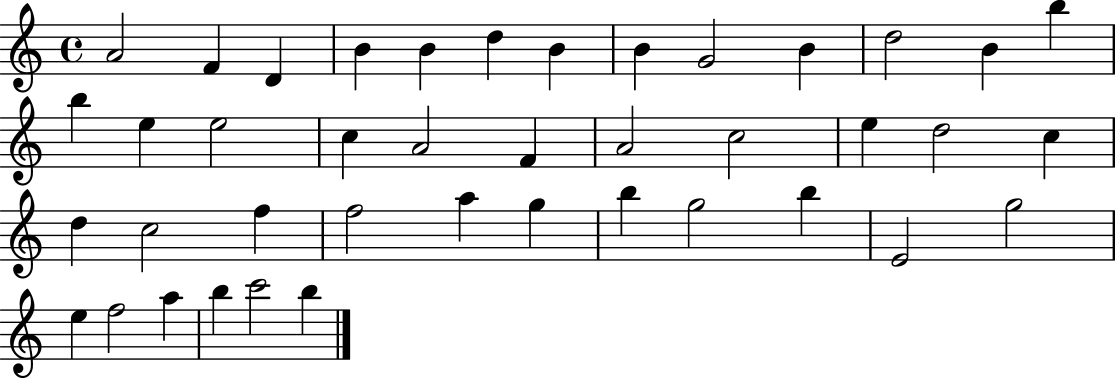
X:1
T:
M:C
L:1/8
K:C
A4 F2 D2 | B2 B2 d2 B2 | B2 G4 B2 | d4 B2 b2 |
b2 e2 e4 | c2 A4 F2 | A4 c4 | e2 d4 c2 |
d2 c4 f2 | f4 a2 g2 | b2 g4 b2 | E4 g4 |
e2 f4 a2 | b2 c'4 b2 |]